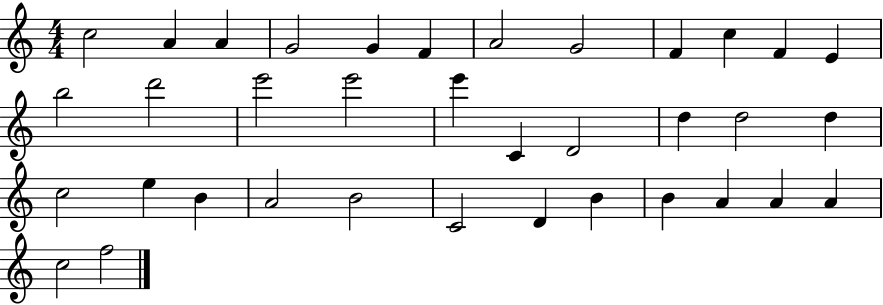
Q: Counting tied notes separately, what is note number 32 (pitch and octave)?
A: A4